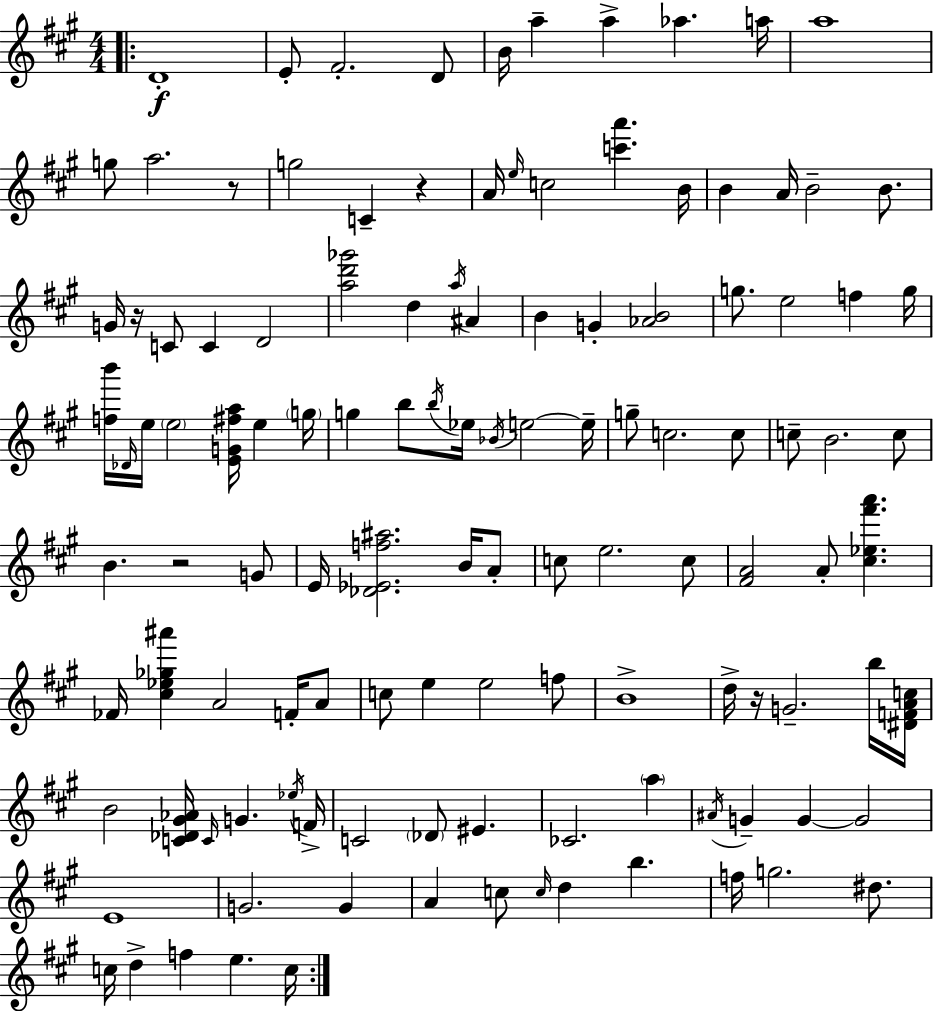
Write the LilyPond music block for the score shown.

{
  \clef treble
  \numericTimeSignature
  \time 4/4
  \key a \major
  \repeat volta 2 { \bar ".|:" d'1-.\f | e'8-. fis'2.-. d'8 | b'16 a''4-- a''4-> aes''4. a''16 | a''1 | \break g''8 a''2. r8 | g''2 c'4-- r4 | a'16 \grace { e''16 } c''2 <c''' a'''>4. b'16 | b'4 a'16 b'2-- b'8. | \break g'16 r16 c'8 c'4 d'2 | <a'' d''' ges'''>2 d''4 \acciaccatura { a''16 } ais'4 | b'4 g'4-. <aes' b'>2 | g''8. e''2 f''4 g''16 | \break <f'' b'''>16 \grace { des'16 } e''16 \parenthesize e''2 <e' g' fis'' a''>16 e''4 \parenthesize g''16 | g''4 b''8 \acciaccatura { b''16 } ees''16 \acciaccatura { bes'16 } e''2~ e''16-- | g''8-- c''2. c''8 | c''8-- b'2. c''8 | \break b'4. r2 g'8 | e'16 <des' ees' f'' ais''>2. b'16 a'8-. | c''8 e''2. c''8 | <fis' a'>2 a'8-. <cis'' ees'' fis''' a'''>4. | \break fes'16 <cis'' ees'' ges'' ais'''>4 a'2 f'16-. a'8 | c''8 e''4 e''2 f''8 | b'1-> | d''16-> r16 g'2.-- b''16 <dis' f' a' c''>16 | \break b'2 <c' des' gis' aes'>16 \grace { c'16 } g'4. \acciaccatura { ees''16 } f'16-> | c'2 \parenthesize des'8 eis'4. | ces'2. \parenthesize a''4 | \acciaccatura { ais'16 } g'4-- g'4~ g'2 | \break e'1 | g'2. g'4 | a'4 c''8 \grace { c''16 } d''4 b''4. | f''16 g''2. dis''8. | \break c''16 d''4-> f''4 e''4. c''16 | }
}